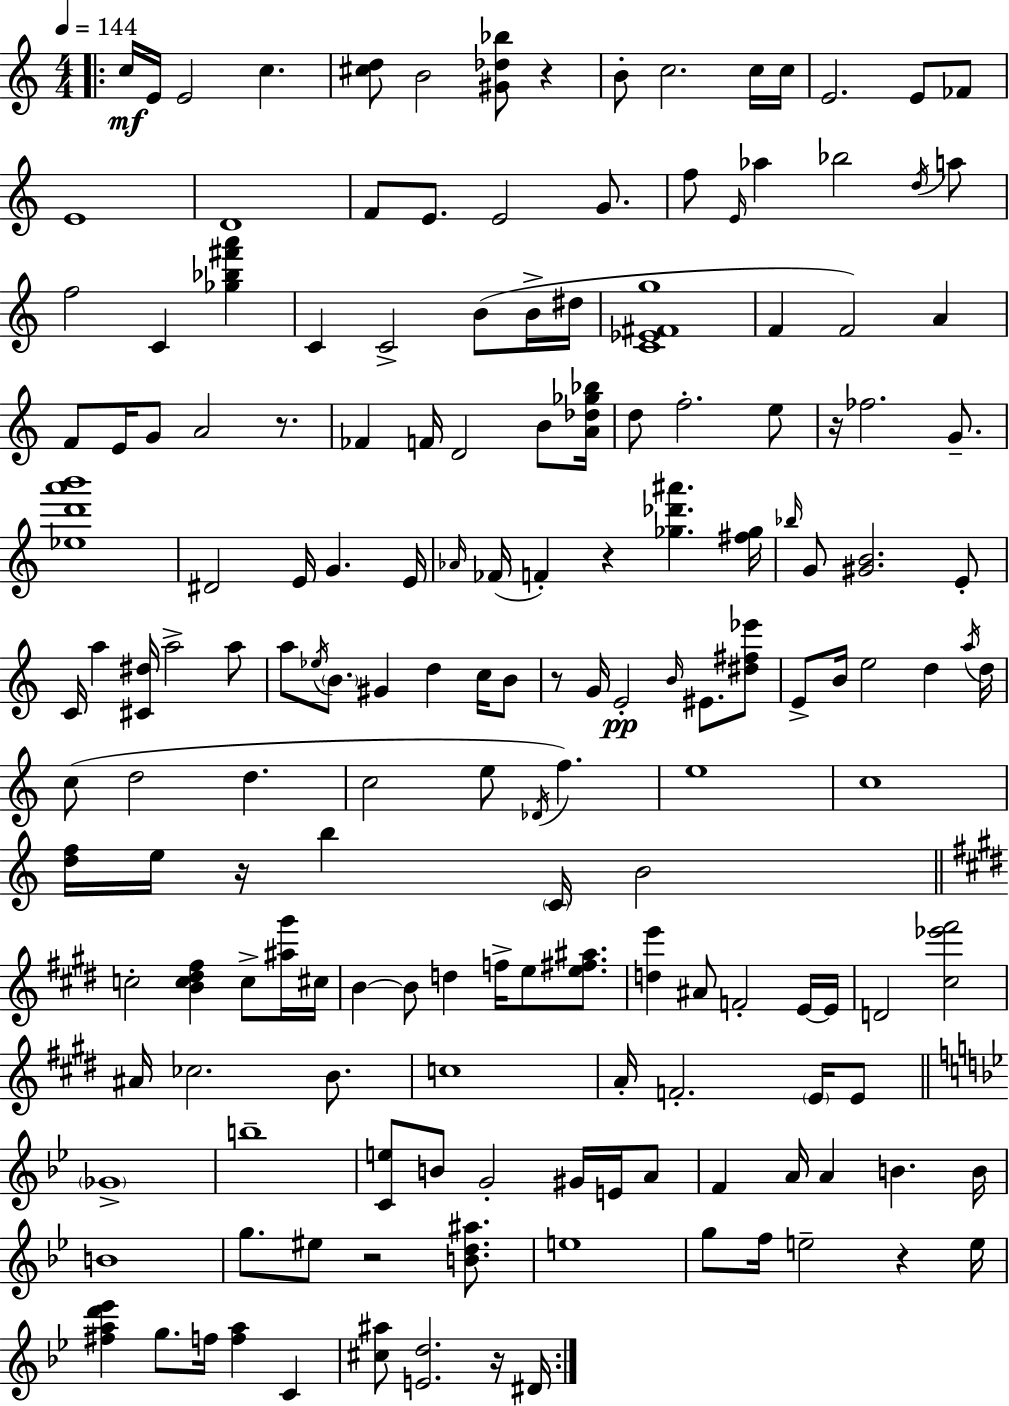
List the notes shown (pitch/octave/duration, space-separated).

C5/s E4/s E4/h C5/q. [C#5,D5]/e B4/h [G#4,Db5,Bb5]/e R/q B4/e C5/h. C5/s C5/s E4/h. E4/e Fb4/e E4/w D4/w F4/e E4/e. E4/h G4/e. F5/e {E4/s} Ab5/q Bb5/h {D5/s} A5/e F5/h C4/q [Gb5,Bb5,F#6,A6]/q C4/q C4/h B4/e B4/s D#5/s [C4,Eb4,F#4,G5]/w F4/q F4/h A4/q F4/e E4/s G4/e A4/h R/e. Fb4/q F4/s D4/h B4/e [A4,Db5,Gb5,Bb5]/s D5/e F5/h. E5/e R/s Fb5/h. G4/e. [Eb5,D6,A6,B6]/w D#4/h E4/s G4/q. E4/s {Ab4/s} Fb4/s F4/q R/q [Gb5,Db6,A#6]/q. [F#5,Gb5]/s {Bb5/s} G4/e [G#4,B4]/h. E4/e C4/s A5/q [C#4,D#5]/s A5/h A5/e A5/e {Eb5/s} B4/e. G#4/q D5/q C5/s B4/e R/e G4/s E4/h {B4/s} E#4/e. [D#5,F#5,Eb6]/e E4/e B4/s E5/h D5/q {A5/s} D5/s C5/e D5/h D5/q. C5/h E5/e {Db4/s} F5/q. E5/w C5/w [D5,F5]/s E5/s R/s B5/q C4/s B4/h C5/h [B4,C5,D#5,F#5]/q C5/e [A#5,G#6]/s C#5/s B4/q B4/e D5/q F5/s E5/e [E5,F#5,A#5]/e. [D5,E6]/q A#4/e F4/h E4/s E4/s D4/h [C#5,Eb6,F#6]/h A#4/s Cb5/h. B4/e. C5/w A4/s F4/h. E4/s E4/e Gb4/w B5/w [C4,E5]/e B4/e G4/h G#4/s E4/s A4/e F4/q A4/s A4/q B4/q. B4/s B4/w G5/e. E#5/e R/h [B4,D5,A#5]/e. E5/w G5/e F5/s E5/h R/q E5/s [F#5,A5,D6,Eb6]/q G5/e. F5/s [F5,A5]/q C4/q [C#5,A#5]/e [E4,D5]/h. R/s D#4/s